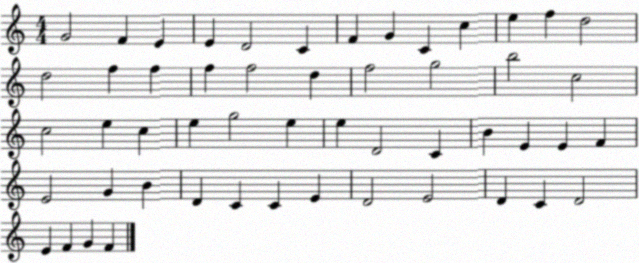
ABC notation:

X:1
T:
M:4/4
L:1/8
K:C
G4 F2 E2 | E2 D4 C2 | F2 G2 C2 c2 | e2 f2 d4 |
d4 f2 f2 | f2 f4 d2 | f4 g4 | b4 c4 |
c4 e2 c2 | e2 g4 e2 | e2 D4 C2 | B2 E2 E2 F2 |
E4 G2 B2 | D2 C2 C2 E2 | D4 E4 | D2 C2 D4 |
E2 F2 G2 F2 |]